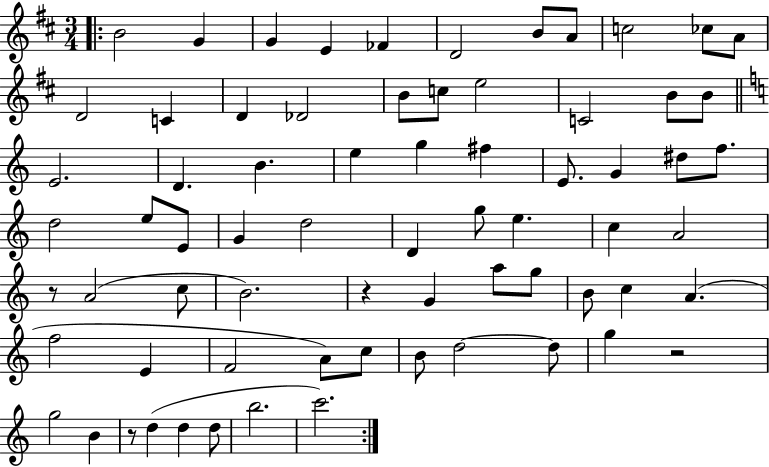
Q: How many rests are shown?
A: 4